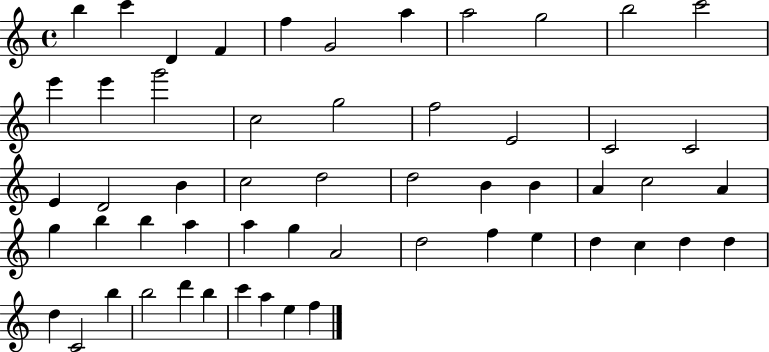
X:1
T:
M:C
L:1/8
K:C
b2 c'2 D2 F2 | f2 G4 a2 | a4 g4 | b4 c'4 |
e'2 e'2 g'4 | c4 g4 | f4 E4 | C4 C4 |
E2 D4 B2 | c4 d4 | d4 B2 B2 | A2 c4 A2 |
g2 b2 b2 a2 | a2 g2 A4 | d4 f2 e2 | d2 c2 d2 d2 |
d2 C4 b2 | b4 d'2 b2 | c'2 a2 e2 f2 |]